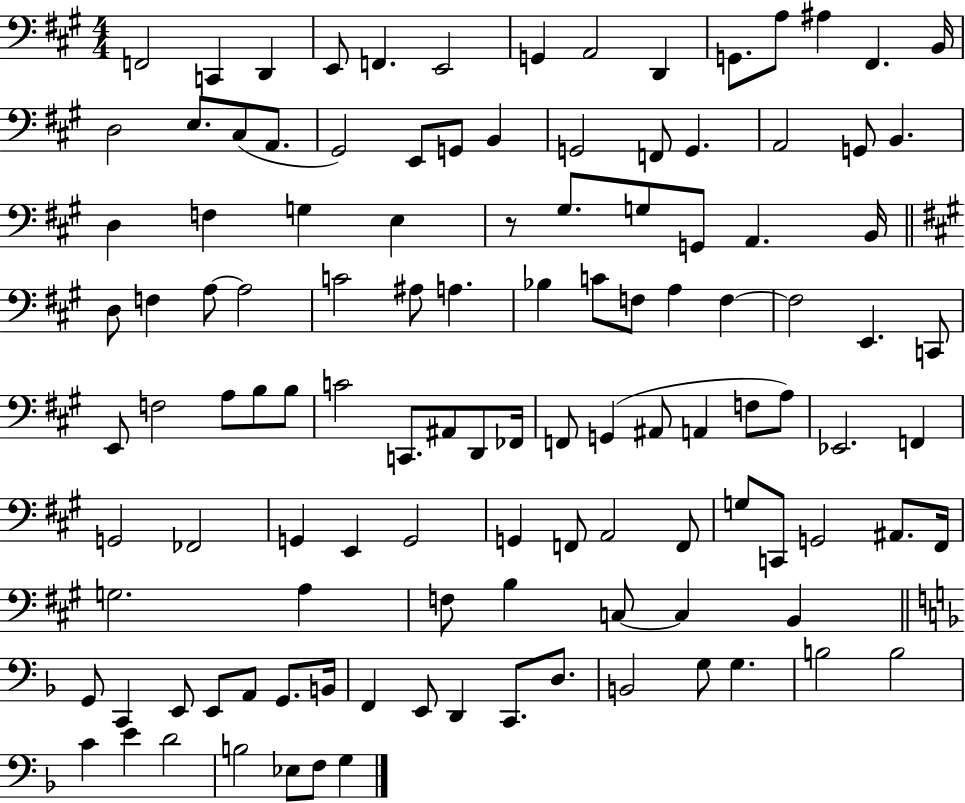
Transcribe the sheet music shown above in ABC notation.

X:1
T:
M:4/4
L:1/8
K:A clef=bass
=F,,4 =C,,2 D,,2 | E,, =F,,3 E,,4 | =G,,2 A,,4 D,,2 | =G,,3/2 A, ^A,2 F,,3 B,,/2 |
D,4 E,3/2 (C, A,,3/2 | G,,4) E,, =G,, B,,2 | =G,,4 =F,, =G,,3 | A,,4 =G,, B,,3 |
D,2 =F,2 =G,2 E,2 | z G,3/2 =G, =G,, A,,3 B,,/2 ||
K:A clef=bass
D, =F,2 A,- A,4 | =C4 ^A, =A,3 | _B,2 =C =F, A,2 =F,2- | =F,4 E,,3 =C,, |
E,, =F,4 A, B, B, | =C4 =C,,3/2 ^A,, D,, _F,,/2 | =F,, (=G,,2 ^A,, =A,,2 =F, =A,) | _E,,6 =F,,2 |
=G,,4 _F,,4 | =G,,2 E,,2 =G,,4 | =G,,2 =F,, A,,4 =F,, | =G, =C,, =G,,4 ^A,,3/2 F,,/2 |
=G,6 A,2 | =F, B,2 =C,- =C,2 B,,2 ||
K:F clef=bass
G,, C,,2 E,, E,, A,, G,,3/2 =B,,/2 | F,,2 E,, D,,2 C,,3/2 D,3/2 | =B,,4 G, G,3 | =B,4 =B,4 |
C2 E2 D4 | =B,4 _E, F, G,2 |]